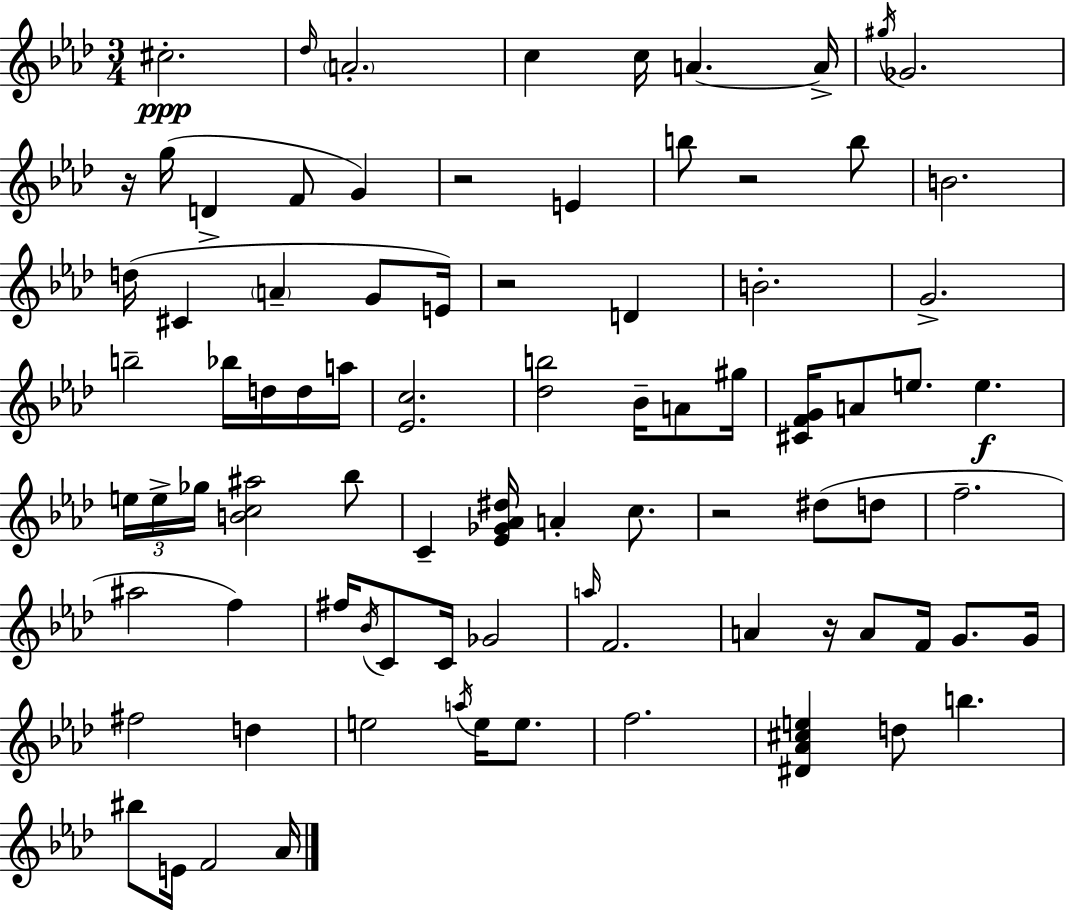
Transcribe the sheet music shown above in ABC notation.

X:1
T:
M:3/4
L:1/8
K:Ab
!ppp!.^c6 | {d/2} .=A6 | c2 c/2 =A3- !accent!=A/2 | {/^g/2} _G6 |
z/2 (g/2 !accent!=D2 F G2) | z4 =E2 | =b z4 =b | =B6 |
(=d/2 ^C2 !tenuto!=A2 G =E/2) | z4 =D2 | .=B6 | !accent!G6 |
!tenuto!=b4 _b/2 =d/2 =d/2 =a/2 | [Ec]6 | [d=b]4 !tenuto!_B/2 =A ^g/2 | [^CFG]/2 =A =e3/2 !f!=e3 |
(3=e/2 !accent!=e/2 _g/2 [=Bc^a]4 _b | !tenuto!C2 [E_GA^d]/2 .=A2 c3/2 | z4 (^d =d | !tenuto!f6 |
^a4 f2) | ^f/2 {/B/2} C C/2 _G4 | {=a/2} F6 | =A2 z/2 =A F/2 G3/2 G/2 |
^f4 =d2 | =e4 {/=a/2} =e/2 =e3/2 | f6 | [^DA^c=e]2 =d =b3 |
^b =E/2 F4 A/2 |]